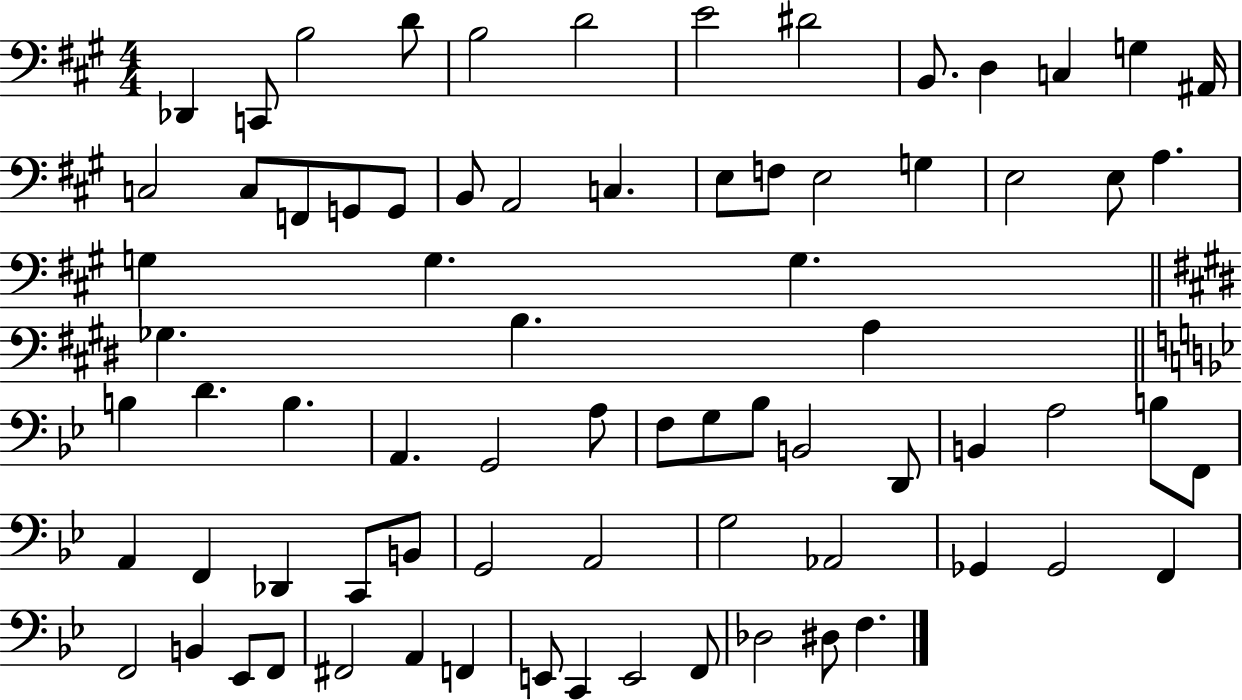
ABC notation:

X:1
T:
M:4/4
L:1/8
K:A clef=bass
_D,,2 =C,, B,4 =D | B,4 D4 | E4 ^D4 | B,,3/2 D,2 =C,2 =G,2 ^A,,/2 |
=C,4 =C, =F,, =G,, =G,, | B,, A,,4 =C,3 | E, =F, E,4 =G,2 | E,4 E, A,3 |
=G,2 =G,3 =G,3 ||
K:E clef=bass
_G,3 B,3 A,2 ||
K:Gm clef=bass
=B,2 D3 =B,3 | A,,3 G,,4 A, | F, G, B, =B,,4 D,, | =B,,2 A,4 =B, F,, |
A,,2 F,,2 _D,,2 C,, =B,, | G,,4 A,,4 | G,4 _A,,4 | _G,,2 _G,,4 F,,2 |
F,,4 =B,,2 E,, F,, | ^F,,4 A,,2 =F,,2 | =E,, C,,2 =E,,4 F,, | _D,4 ^D, F,3 |]